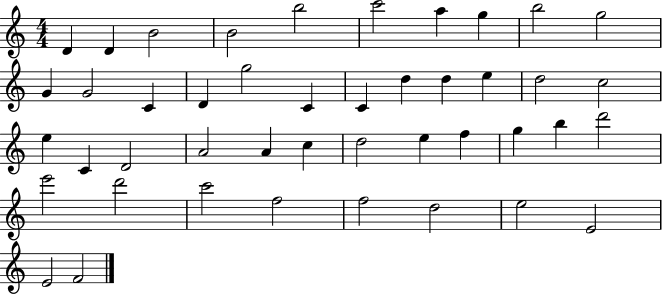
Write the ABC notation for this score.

X:1
T:
M:4/4
L:1/8
K:C
D2 D2 B4 | B4 b4 | c'4 a2 g2 | b4 g4 |
G2 G4 C2 | D2 g4 C2 | C2 d2 d2 e2 | d4 c4 |
e2 C2 D4 | A4 A2 c2 | d4 e2 f2 | g2 b2 d'4 |
e'4 d'4 | c'4 f4 | f4 d4 | e4 E4 |
E4 F4 |]